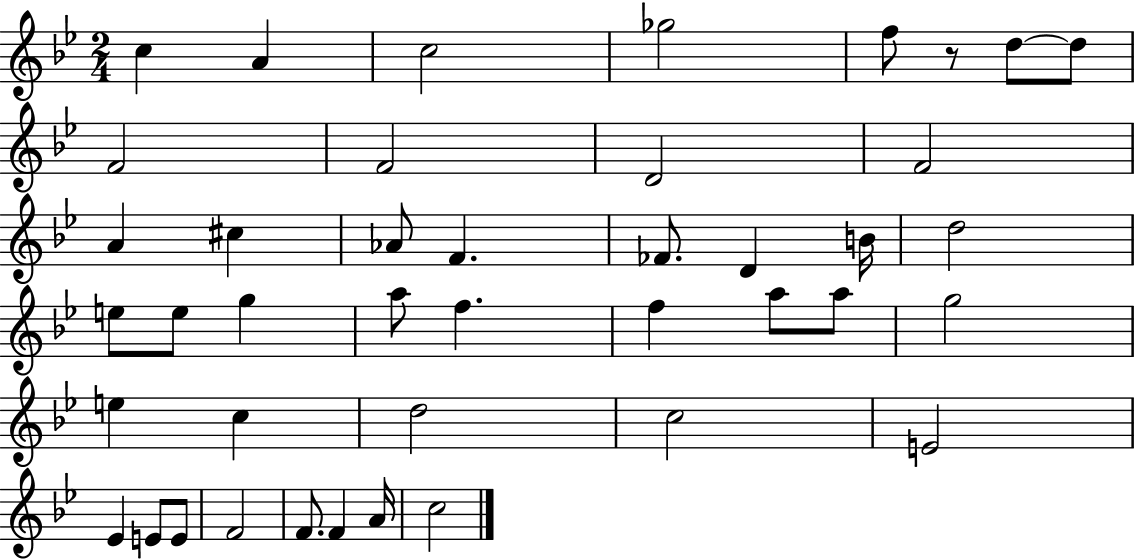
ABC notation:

X:1
T:
M:2/4
L:1/8
K:Bb
c2 A2 | c4 | _g4 | f z d- d |
F4 | F4 | D4 | F4 |
A2 ^c2 | _A F3 | _F3/2 D2 =B/2 | d4 |
=e =e g2 | a f3 | f2 a a | g4 |
=e2 c2 | d4 | c4 | =E4 |
E2 =E =E | F4 | F3/2 F2 A/2 | c4 |]